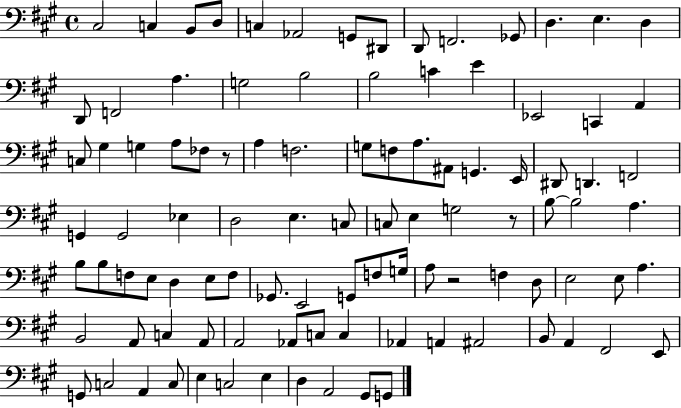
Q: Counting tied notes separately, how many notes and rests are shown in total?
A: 100